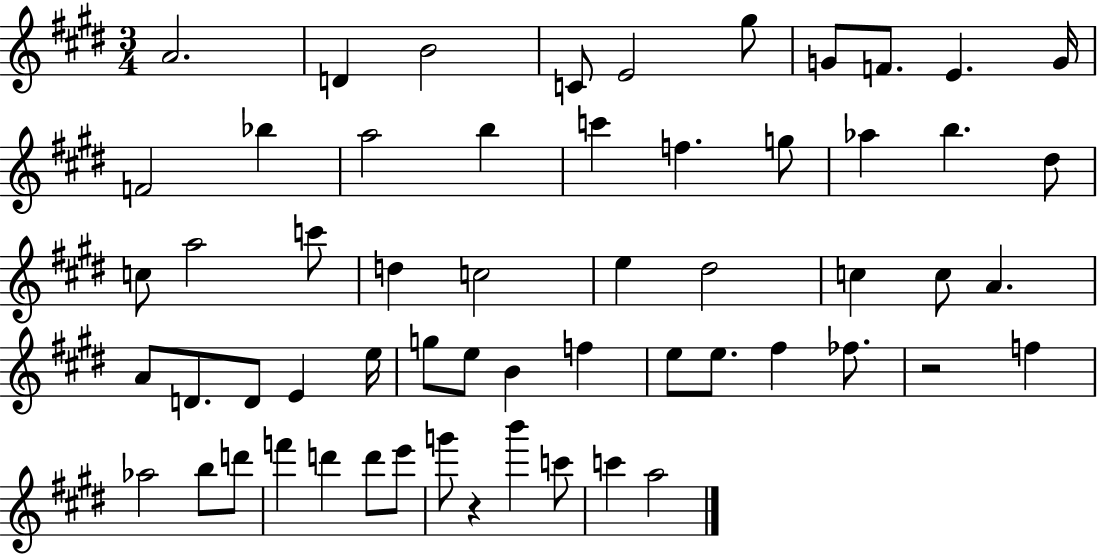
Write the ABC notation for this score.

X:1
T:
M:3/4
L:1/8
K:E
A6 | =D2 B4 | =C E4 g | =G =F3/2 E3 =G/2 |
=F4 _b2 | a4 b2 | =c'2 =f3 =g | _a2 b3 d |
=c a4 =c' | =d2 =c4 | e2 d4 | =c2 =c A3 |
A =D3/2 =D E2 e/2 | =g e B2 =f2 | e e3/2 f2 _f3/2 | z4 =f2 |
_a4 b =d' | =f'2 =d'2 =d' e' | =g' z2 b'2 =c' | =c'2 a4 |]